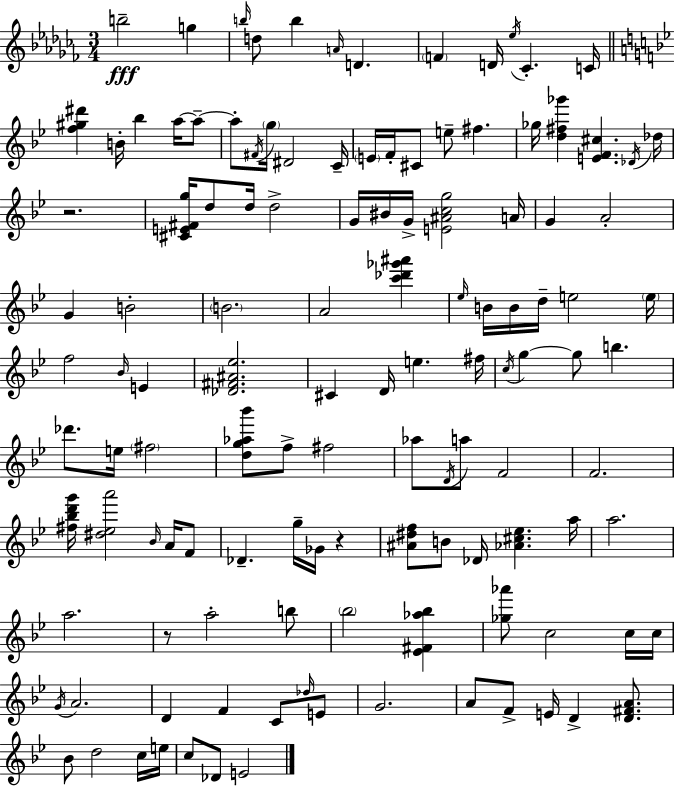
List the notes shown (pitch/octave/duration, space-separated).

B5/h G5/q {B5/s} D5/e B5/q {A4/s} D4/q. F4/q D4/s {Eb5/s} Cb4/q. C4/s [F5,G#5,D#6]/q B4/s Bb5/q A5/s A5/e A5/e {F#4/s} G5/s D#4/h C4/s E4/s F4/s C#4/e E5/e F#5/q. Gb5/s [D5,F#5,Gb6]/q [E4,F4,C#5]/q. {Db4/s} Db5/s R/h. [C#4,E4,F#4,G5]/s D5/e D5/s D5/h G4/s B#4/s G4/s [E4,A#4,C5,G5]/h A4/s G4/q A4/h G4/q B4/h B4/h. A4/h [C6,Db6,Gb6,A#6]/q {Eb5/s} B4/s B4/s D5/s E5/h E5/s F5/h {Bb4/s} E4/q [Db4,F#4,A#4,Eb5]/h. C#4/q D4/s E5/q. F#5/s {C5/s} G5/q G5/e B5/q. Db6/e. E5/s F#5/h [D5,G5,Ab5,Bb6]/e F5/e F#5/h Ab5/e {D4/s} A5/e F4/h F4/h. [F#5,Bb5,D6,G6]/s [D#5,Eb5,A6]/h {Bb4/s} A4/s F4/e Db4/q. G5/s Gb4/s R/q [A#4,D#5,F5]/e B4/e Db4/s [Ab4,C#5,Eb5]/q. A5/s A5/h. A5/h. R/e A5/h B5/e Bb5/h [Eb4,F#4,Ab5,Bb5]/q [Gb5,Ab6]/e C5/h C5/s C5/s {G4/s} A4/h. D4/q F4/q C4/e {Db5/s} E4/e G4/h. A4/e F4/e E4/s D4/q [D4,F#4,A4]/e. Bb4/e D5/h C5/s E5/s C5/e Db4/e E4/h